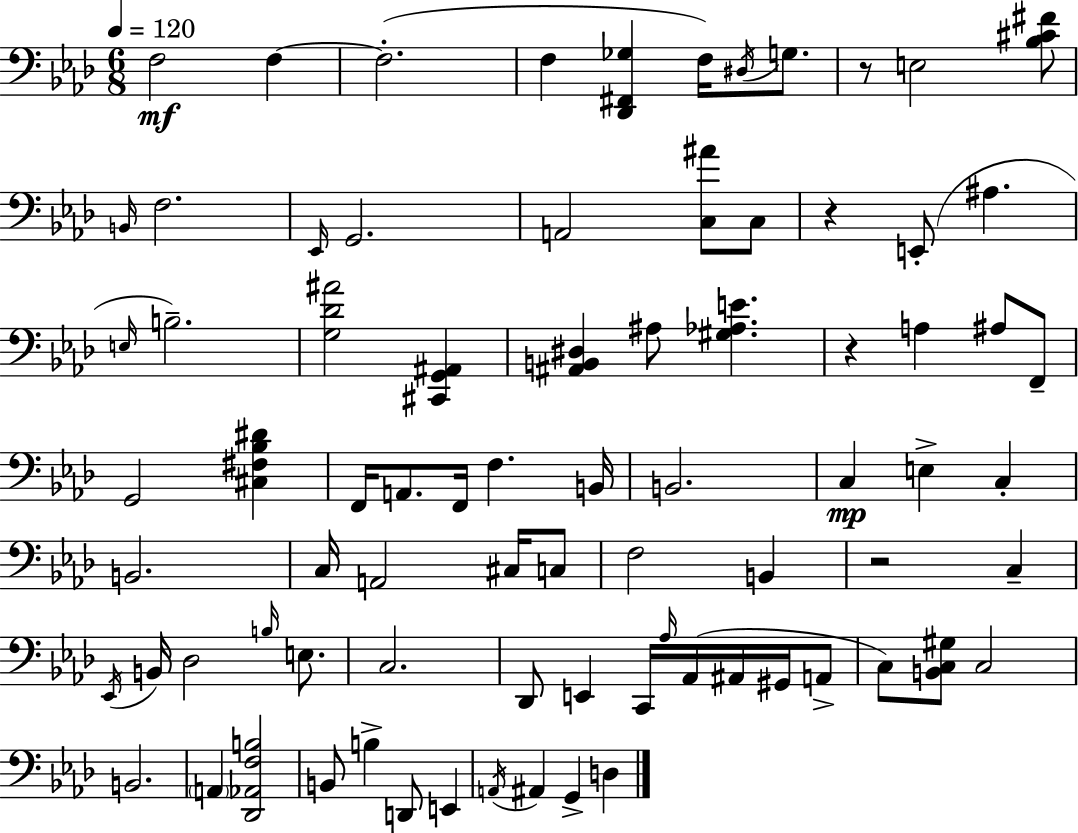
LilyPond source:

{
  \clef bass
  \numericTimeSignature
  \time 6/8
  \key f \minor
  \tempo 4 = 120
  f2\mf f4~ | f2.-.( | f4 <des, fis, ges>4 f16) \acciaccatura { dis16 } g8. | r8 e2 <bes cis' fis'>8 | \break \grace { b,16 } f2. | \grace { ees,16 } g,2. | a,2 <c ais'>8 c8 | r4 e,8-.( ais4. | \break \grace { e16 } b2.--) | <g des' ais'>2 <cis, g, ais,>4 | <ais, b, dis>4 ais8 <gis aes e'>4. | r4 a4 ais8 f,8-- | \break g,2 <cis fis bes dis'>4 | f,16 a,8. f,16 f4. b,16 | b,2. | c4\mp e4-> c4-. | \break b,2. | c16 a,2 cis16 c8 | f2 b,4 | r2 c4-- | \break \acciaccatura { ees,16 } b,16 des2 \grace { b16 } e8. | c2. | des,8 e,4 c,16 \grace { aes16 } aes,16( ais,16 gis,16 a,8-> | c8) <b, c gis>8 c2 | \break b,2. | \parenthesize a,4 <des, aes, f b>2 | b,8 b4-> d,8 e,4 | \acciaccatura { a,16 } ais,4 g,4-> d4 | \break \bar "|."
}